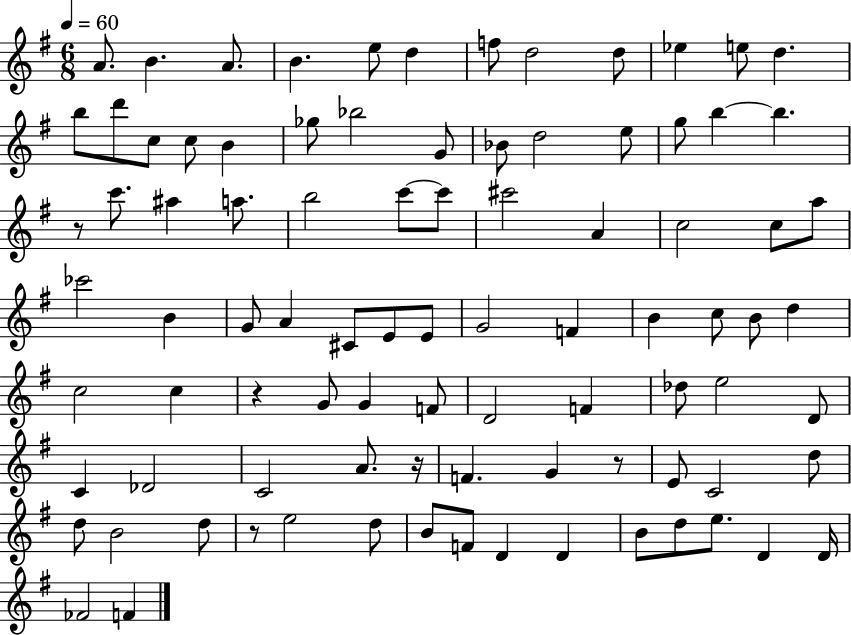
A4/e. B4/q. A4/e. B4/q. E5/e D5/q F5/e D5/h D5/e Eb5/q E5/e D5/q. B5/e D6/e C5/e C5/e B4/q Gb5/e Bb5/h G4/e Bb4/e D5/h E5/e G5/e B5/q B5/q. R/e C6/e. A#5/q A5/e. B5/h C6/e C6/e C#6/h A4/q C5/h C5/e A5/e Cb6/h B4/q G4/e A4/q C#4/e E4/e E4/e G4/h F4/q B4/q C5/e B4/e D5/q C5/h C5/q R/q G4/e G4/q F4/e D4/h F4/q Db5/e E5/h D4/e C4/q Db4/h C4/h A4/e. R/s F4/q. G4/q R/e E4/e C4/h D5/e D5/e B4/h D5/e R/e E5/h D5/e B4/e F4/e D4/q D4/q B4/e D5/e E5/e. D4/q D4/s Fb4/h F4/q